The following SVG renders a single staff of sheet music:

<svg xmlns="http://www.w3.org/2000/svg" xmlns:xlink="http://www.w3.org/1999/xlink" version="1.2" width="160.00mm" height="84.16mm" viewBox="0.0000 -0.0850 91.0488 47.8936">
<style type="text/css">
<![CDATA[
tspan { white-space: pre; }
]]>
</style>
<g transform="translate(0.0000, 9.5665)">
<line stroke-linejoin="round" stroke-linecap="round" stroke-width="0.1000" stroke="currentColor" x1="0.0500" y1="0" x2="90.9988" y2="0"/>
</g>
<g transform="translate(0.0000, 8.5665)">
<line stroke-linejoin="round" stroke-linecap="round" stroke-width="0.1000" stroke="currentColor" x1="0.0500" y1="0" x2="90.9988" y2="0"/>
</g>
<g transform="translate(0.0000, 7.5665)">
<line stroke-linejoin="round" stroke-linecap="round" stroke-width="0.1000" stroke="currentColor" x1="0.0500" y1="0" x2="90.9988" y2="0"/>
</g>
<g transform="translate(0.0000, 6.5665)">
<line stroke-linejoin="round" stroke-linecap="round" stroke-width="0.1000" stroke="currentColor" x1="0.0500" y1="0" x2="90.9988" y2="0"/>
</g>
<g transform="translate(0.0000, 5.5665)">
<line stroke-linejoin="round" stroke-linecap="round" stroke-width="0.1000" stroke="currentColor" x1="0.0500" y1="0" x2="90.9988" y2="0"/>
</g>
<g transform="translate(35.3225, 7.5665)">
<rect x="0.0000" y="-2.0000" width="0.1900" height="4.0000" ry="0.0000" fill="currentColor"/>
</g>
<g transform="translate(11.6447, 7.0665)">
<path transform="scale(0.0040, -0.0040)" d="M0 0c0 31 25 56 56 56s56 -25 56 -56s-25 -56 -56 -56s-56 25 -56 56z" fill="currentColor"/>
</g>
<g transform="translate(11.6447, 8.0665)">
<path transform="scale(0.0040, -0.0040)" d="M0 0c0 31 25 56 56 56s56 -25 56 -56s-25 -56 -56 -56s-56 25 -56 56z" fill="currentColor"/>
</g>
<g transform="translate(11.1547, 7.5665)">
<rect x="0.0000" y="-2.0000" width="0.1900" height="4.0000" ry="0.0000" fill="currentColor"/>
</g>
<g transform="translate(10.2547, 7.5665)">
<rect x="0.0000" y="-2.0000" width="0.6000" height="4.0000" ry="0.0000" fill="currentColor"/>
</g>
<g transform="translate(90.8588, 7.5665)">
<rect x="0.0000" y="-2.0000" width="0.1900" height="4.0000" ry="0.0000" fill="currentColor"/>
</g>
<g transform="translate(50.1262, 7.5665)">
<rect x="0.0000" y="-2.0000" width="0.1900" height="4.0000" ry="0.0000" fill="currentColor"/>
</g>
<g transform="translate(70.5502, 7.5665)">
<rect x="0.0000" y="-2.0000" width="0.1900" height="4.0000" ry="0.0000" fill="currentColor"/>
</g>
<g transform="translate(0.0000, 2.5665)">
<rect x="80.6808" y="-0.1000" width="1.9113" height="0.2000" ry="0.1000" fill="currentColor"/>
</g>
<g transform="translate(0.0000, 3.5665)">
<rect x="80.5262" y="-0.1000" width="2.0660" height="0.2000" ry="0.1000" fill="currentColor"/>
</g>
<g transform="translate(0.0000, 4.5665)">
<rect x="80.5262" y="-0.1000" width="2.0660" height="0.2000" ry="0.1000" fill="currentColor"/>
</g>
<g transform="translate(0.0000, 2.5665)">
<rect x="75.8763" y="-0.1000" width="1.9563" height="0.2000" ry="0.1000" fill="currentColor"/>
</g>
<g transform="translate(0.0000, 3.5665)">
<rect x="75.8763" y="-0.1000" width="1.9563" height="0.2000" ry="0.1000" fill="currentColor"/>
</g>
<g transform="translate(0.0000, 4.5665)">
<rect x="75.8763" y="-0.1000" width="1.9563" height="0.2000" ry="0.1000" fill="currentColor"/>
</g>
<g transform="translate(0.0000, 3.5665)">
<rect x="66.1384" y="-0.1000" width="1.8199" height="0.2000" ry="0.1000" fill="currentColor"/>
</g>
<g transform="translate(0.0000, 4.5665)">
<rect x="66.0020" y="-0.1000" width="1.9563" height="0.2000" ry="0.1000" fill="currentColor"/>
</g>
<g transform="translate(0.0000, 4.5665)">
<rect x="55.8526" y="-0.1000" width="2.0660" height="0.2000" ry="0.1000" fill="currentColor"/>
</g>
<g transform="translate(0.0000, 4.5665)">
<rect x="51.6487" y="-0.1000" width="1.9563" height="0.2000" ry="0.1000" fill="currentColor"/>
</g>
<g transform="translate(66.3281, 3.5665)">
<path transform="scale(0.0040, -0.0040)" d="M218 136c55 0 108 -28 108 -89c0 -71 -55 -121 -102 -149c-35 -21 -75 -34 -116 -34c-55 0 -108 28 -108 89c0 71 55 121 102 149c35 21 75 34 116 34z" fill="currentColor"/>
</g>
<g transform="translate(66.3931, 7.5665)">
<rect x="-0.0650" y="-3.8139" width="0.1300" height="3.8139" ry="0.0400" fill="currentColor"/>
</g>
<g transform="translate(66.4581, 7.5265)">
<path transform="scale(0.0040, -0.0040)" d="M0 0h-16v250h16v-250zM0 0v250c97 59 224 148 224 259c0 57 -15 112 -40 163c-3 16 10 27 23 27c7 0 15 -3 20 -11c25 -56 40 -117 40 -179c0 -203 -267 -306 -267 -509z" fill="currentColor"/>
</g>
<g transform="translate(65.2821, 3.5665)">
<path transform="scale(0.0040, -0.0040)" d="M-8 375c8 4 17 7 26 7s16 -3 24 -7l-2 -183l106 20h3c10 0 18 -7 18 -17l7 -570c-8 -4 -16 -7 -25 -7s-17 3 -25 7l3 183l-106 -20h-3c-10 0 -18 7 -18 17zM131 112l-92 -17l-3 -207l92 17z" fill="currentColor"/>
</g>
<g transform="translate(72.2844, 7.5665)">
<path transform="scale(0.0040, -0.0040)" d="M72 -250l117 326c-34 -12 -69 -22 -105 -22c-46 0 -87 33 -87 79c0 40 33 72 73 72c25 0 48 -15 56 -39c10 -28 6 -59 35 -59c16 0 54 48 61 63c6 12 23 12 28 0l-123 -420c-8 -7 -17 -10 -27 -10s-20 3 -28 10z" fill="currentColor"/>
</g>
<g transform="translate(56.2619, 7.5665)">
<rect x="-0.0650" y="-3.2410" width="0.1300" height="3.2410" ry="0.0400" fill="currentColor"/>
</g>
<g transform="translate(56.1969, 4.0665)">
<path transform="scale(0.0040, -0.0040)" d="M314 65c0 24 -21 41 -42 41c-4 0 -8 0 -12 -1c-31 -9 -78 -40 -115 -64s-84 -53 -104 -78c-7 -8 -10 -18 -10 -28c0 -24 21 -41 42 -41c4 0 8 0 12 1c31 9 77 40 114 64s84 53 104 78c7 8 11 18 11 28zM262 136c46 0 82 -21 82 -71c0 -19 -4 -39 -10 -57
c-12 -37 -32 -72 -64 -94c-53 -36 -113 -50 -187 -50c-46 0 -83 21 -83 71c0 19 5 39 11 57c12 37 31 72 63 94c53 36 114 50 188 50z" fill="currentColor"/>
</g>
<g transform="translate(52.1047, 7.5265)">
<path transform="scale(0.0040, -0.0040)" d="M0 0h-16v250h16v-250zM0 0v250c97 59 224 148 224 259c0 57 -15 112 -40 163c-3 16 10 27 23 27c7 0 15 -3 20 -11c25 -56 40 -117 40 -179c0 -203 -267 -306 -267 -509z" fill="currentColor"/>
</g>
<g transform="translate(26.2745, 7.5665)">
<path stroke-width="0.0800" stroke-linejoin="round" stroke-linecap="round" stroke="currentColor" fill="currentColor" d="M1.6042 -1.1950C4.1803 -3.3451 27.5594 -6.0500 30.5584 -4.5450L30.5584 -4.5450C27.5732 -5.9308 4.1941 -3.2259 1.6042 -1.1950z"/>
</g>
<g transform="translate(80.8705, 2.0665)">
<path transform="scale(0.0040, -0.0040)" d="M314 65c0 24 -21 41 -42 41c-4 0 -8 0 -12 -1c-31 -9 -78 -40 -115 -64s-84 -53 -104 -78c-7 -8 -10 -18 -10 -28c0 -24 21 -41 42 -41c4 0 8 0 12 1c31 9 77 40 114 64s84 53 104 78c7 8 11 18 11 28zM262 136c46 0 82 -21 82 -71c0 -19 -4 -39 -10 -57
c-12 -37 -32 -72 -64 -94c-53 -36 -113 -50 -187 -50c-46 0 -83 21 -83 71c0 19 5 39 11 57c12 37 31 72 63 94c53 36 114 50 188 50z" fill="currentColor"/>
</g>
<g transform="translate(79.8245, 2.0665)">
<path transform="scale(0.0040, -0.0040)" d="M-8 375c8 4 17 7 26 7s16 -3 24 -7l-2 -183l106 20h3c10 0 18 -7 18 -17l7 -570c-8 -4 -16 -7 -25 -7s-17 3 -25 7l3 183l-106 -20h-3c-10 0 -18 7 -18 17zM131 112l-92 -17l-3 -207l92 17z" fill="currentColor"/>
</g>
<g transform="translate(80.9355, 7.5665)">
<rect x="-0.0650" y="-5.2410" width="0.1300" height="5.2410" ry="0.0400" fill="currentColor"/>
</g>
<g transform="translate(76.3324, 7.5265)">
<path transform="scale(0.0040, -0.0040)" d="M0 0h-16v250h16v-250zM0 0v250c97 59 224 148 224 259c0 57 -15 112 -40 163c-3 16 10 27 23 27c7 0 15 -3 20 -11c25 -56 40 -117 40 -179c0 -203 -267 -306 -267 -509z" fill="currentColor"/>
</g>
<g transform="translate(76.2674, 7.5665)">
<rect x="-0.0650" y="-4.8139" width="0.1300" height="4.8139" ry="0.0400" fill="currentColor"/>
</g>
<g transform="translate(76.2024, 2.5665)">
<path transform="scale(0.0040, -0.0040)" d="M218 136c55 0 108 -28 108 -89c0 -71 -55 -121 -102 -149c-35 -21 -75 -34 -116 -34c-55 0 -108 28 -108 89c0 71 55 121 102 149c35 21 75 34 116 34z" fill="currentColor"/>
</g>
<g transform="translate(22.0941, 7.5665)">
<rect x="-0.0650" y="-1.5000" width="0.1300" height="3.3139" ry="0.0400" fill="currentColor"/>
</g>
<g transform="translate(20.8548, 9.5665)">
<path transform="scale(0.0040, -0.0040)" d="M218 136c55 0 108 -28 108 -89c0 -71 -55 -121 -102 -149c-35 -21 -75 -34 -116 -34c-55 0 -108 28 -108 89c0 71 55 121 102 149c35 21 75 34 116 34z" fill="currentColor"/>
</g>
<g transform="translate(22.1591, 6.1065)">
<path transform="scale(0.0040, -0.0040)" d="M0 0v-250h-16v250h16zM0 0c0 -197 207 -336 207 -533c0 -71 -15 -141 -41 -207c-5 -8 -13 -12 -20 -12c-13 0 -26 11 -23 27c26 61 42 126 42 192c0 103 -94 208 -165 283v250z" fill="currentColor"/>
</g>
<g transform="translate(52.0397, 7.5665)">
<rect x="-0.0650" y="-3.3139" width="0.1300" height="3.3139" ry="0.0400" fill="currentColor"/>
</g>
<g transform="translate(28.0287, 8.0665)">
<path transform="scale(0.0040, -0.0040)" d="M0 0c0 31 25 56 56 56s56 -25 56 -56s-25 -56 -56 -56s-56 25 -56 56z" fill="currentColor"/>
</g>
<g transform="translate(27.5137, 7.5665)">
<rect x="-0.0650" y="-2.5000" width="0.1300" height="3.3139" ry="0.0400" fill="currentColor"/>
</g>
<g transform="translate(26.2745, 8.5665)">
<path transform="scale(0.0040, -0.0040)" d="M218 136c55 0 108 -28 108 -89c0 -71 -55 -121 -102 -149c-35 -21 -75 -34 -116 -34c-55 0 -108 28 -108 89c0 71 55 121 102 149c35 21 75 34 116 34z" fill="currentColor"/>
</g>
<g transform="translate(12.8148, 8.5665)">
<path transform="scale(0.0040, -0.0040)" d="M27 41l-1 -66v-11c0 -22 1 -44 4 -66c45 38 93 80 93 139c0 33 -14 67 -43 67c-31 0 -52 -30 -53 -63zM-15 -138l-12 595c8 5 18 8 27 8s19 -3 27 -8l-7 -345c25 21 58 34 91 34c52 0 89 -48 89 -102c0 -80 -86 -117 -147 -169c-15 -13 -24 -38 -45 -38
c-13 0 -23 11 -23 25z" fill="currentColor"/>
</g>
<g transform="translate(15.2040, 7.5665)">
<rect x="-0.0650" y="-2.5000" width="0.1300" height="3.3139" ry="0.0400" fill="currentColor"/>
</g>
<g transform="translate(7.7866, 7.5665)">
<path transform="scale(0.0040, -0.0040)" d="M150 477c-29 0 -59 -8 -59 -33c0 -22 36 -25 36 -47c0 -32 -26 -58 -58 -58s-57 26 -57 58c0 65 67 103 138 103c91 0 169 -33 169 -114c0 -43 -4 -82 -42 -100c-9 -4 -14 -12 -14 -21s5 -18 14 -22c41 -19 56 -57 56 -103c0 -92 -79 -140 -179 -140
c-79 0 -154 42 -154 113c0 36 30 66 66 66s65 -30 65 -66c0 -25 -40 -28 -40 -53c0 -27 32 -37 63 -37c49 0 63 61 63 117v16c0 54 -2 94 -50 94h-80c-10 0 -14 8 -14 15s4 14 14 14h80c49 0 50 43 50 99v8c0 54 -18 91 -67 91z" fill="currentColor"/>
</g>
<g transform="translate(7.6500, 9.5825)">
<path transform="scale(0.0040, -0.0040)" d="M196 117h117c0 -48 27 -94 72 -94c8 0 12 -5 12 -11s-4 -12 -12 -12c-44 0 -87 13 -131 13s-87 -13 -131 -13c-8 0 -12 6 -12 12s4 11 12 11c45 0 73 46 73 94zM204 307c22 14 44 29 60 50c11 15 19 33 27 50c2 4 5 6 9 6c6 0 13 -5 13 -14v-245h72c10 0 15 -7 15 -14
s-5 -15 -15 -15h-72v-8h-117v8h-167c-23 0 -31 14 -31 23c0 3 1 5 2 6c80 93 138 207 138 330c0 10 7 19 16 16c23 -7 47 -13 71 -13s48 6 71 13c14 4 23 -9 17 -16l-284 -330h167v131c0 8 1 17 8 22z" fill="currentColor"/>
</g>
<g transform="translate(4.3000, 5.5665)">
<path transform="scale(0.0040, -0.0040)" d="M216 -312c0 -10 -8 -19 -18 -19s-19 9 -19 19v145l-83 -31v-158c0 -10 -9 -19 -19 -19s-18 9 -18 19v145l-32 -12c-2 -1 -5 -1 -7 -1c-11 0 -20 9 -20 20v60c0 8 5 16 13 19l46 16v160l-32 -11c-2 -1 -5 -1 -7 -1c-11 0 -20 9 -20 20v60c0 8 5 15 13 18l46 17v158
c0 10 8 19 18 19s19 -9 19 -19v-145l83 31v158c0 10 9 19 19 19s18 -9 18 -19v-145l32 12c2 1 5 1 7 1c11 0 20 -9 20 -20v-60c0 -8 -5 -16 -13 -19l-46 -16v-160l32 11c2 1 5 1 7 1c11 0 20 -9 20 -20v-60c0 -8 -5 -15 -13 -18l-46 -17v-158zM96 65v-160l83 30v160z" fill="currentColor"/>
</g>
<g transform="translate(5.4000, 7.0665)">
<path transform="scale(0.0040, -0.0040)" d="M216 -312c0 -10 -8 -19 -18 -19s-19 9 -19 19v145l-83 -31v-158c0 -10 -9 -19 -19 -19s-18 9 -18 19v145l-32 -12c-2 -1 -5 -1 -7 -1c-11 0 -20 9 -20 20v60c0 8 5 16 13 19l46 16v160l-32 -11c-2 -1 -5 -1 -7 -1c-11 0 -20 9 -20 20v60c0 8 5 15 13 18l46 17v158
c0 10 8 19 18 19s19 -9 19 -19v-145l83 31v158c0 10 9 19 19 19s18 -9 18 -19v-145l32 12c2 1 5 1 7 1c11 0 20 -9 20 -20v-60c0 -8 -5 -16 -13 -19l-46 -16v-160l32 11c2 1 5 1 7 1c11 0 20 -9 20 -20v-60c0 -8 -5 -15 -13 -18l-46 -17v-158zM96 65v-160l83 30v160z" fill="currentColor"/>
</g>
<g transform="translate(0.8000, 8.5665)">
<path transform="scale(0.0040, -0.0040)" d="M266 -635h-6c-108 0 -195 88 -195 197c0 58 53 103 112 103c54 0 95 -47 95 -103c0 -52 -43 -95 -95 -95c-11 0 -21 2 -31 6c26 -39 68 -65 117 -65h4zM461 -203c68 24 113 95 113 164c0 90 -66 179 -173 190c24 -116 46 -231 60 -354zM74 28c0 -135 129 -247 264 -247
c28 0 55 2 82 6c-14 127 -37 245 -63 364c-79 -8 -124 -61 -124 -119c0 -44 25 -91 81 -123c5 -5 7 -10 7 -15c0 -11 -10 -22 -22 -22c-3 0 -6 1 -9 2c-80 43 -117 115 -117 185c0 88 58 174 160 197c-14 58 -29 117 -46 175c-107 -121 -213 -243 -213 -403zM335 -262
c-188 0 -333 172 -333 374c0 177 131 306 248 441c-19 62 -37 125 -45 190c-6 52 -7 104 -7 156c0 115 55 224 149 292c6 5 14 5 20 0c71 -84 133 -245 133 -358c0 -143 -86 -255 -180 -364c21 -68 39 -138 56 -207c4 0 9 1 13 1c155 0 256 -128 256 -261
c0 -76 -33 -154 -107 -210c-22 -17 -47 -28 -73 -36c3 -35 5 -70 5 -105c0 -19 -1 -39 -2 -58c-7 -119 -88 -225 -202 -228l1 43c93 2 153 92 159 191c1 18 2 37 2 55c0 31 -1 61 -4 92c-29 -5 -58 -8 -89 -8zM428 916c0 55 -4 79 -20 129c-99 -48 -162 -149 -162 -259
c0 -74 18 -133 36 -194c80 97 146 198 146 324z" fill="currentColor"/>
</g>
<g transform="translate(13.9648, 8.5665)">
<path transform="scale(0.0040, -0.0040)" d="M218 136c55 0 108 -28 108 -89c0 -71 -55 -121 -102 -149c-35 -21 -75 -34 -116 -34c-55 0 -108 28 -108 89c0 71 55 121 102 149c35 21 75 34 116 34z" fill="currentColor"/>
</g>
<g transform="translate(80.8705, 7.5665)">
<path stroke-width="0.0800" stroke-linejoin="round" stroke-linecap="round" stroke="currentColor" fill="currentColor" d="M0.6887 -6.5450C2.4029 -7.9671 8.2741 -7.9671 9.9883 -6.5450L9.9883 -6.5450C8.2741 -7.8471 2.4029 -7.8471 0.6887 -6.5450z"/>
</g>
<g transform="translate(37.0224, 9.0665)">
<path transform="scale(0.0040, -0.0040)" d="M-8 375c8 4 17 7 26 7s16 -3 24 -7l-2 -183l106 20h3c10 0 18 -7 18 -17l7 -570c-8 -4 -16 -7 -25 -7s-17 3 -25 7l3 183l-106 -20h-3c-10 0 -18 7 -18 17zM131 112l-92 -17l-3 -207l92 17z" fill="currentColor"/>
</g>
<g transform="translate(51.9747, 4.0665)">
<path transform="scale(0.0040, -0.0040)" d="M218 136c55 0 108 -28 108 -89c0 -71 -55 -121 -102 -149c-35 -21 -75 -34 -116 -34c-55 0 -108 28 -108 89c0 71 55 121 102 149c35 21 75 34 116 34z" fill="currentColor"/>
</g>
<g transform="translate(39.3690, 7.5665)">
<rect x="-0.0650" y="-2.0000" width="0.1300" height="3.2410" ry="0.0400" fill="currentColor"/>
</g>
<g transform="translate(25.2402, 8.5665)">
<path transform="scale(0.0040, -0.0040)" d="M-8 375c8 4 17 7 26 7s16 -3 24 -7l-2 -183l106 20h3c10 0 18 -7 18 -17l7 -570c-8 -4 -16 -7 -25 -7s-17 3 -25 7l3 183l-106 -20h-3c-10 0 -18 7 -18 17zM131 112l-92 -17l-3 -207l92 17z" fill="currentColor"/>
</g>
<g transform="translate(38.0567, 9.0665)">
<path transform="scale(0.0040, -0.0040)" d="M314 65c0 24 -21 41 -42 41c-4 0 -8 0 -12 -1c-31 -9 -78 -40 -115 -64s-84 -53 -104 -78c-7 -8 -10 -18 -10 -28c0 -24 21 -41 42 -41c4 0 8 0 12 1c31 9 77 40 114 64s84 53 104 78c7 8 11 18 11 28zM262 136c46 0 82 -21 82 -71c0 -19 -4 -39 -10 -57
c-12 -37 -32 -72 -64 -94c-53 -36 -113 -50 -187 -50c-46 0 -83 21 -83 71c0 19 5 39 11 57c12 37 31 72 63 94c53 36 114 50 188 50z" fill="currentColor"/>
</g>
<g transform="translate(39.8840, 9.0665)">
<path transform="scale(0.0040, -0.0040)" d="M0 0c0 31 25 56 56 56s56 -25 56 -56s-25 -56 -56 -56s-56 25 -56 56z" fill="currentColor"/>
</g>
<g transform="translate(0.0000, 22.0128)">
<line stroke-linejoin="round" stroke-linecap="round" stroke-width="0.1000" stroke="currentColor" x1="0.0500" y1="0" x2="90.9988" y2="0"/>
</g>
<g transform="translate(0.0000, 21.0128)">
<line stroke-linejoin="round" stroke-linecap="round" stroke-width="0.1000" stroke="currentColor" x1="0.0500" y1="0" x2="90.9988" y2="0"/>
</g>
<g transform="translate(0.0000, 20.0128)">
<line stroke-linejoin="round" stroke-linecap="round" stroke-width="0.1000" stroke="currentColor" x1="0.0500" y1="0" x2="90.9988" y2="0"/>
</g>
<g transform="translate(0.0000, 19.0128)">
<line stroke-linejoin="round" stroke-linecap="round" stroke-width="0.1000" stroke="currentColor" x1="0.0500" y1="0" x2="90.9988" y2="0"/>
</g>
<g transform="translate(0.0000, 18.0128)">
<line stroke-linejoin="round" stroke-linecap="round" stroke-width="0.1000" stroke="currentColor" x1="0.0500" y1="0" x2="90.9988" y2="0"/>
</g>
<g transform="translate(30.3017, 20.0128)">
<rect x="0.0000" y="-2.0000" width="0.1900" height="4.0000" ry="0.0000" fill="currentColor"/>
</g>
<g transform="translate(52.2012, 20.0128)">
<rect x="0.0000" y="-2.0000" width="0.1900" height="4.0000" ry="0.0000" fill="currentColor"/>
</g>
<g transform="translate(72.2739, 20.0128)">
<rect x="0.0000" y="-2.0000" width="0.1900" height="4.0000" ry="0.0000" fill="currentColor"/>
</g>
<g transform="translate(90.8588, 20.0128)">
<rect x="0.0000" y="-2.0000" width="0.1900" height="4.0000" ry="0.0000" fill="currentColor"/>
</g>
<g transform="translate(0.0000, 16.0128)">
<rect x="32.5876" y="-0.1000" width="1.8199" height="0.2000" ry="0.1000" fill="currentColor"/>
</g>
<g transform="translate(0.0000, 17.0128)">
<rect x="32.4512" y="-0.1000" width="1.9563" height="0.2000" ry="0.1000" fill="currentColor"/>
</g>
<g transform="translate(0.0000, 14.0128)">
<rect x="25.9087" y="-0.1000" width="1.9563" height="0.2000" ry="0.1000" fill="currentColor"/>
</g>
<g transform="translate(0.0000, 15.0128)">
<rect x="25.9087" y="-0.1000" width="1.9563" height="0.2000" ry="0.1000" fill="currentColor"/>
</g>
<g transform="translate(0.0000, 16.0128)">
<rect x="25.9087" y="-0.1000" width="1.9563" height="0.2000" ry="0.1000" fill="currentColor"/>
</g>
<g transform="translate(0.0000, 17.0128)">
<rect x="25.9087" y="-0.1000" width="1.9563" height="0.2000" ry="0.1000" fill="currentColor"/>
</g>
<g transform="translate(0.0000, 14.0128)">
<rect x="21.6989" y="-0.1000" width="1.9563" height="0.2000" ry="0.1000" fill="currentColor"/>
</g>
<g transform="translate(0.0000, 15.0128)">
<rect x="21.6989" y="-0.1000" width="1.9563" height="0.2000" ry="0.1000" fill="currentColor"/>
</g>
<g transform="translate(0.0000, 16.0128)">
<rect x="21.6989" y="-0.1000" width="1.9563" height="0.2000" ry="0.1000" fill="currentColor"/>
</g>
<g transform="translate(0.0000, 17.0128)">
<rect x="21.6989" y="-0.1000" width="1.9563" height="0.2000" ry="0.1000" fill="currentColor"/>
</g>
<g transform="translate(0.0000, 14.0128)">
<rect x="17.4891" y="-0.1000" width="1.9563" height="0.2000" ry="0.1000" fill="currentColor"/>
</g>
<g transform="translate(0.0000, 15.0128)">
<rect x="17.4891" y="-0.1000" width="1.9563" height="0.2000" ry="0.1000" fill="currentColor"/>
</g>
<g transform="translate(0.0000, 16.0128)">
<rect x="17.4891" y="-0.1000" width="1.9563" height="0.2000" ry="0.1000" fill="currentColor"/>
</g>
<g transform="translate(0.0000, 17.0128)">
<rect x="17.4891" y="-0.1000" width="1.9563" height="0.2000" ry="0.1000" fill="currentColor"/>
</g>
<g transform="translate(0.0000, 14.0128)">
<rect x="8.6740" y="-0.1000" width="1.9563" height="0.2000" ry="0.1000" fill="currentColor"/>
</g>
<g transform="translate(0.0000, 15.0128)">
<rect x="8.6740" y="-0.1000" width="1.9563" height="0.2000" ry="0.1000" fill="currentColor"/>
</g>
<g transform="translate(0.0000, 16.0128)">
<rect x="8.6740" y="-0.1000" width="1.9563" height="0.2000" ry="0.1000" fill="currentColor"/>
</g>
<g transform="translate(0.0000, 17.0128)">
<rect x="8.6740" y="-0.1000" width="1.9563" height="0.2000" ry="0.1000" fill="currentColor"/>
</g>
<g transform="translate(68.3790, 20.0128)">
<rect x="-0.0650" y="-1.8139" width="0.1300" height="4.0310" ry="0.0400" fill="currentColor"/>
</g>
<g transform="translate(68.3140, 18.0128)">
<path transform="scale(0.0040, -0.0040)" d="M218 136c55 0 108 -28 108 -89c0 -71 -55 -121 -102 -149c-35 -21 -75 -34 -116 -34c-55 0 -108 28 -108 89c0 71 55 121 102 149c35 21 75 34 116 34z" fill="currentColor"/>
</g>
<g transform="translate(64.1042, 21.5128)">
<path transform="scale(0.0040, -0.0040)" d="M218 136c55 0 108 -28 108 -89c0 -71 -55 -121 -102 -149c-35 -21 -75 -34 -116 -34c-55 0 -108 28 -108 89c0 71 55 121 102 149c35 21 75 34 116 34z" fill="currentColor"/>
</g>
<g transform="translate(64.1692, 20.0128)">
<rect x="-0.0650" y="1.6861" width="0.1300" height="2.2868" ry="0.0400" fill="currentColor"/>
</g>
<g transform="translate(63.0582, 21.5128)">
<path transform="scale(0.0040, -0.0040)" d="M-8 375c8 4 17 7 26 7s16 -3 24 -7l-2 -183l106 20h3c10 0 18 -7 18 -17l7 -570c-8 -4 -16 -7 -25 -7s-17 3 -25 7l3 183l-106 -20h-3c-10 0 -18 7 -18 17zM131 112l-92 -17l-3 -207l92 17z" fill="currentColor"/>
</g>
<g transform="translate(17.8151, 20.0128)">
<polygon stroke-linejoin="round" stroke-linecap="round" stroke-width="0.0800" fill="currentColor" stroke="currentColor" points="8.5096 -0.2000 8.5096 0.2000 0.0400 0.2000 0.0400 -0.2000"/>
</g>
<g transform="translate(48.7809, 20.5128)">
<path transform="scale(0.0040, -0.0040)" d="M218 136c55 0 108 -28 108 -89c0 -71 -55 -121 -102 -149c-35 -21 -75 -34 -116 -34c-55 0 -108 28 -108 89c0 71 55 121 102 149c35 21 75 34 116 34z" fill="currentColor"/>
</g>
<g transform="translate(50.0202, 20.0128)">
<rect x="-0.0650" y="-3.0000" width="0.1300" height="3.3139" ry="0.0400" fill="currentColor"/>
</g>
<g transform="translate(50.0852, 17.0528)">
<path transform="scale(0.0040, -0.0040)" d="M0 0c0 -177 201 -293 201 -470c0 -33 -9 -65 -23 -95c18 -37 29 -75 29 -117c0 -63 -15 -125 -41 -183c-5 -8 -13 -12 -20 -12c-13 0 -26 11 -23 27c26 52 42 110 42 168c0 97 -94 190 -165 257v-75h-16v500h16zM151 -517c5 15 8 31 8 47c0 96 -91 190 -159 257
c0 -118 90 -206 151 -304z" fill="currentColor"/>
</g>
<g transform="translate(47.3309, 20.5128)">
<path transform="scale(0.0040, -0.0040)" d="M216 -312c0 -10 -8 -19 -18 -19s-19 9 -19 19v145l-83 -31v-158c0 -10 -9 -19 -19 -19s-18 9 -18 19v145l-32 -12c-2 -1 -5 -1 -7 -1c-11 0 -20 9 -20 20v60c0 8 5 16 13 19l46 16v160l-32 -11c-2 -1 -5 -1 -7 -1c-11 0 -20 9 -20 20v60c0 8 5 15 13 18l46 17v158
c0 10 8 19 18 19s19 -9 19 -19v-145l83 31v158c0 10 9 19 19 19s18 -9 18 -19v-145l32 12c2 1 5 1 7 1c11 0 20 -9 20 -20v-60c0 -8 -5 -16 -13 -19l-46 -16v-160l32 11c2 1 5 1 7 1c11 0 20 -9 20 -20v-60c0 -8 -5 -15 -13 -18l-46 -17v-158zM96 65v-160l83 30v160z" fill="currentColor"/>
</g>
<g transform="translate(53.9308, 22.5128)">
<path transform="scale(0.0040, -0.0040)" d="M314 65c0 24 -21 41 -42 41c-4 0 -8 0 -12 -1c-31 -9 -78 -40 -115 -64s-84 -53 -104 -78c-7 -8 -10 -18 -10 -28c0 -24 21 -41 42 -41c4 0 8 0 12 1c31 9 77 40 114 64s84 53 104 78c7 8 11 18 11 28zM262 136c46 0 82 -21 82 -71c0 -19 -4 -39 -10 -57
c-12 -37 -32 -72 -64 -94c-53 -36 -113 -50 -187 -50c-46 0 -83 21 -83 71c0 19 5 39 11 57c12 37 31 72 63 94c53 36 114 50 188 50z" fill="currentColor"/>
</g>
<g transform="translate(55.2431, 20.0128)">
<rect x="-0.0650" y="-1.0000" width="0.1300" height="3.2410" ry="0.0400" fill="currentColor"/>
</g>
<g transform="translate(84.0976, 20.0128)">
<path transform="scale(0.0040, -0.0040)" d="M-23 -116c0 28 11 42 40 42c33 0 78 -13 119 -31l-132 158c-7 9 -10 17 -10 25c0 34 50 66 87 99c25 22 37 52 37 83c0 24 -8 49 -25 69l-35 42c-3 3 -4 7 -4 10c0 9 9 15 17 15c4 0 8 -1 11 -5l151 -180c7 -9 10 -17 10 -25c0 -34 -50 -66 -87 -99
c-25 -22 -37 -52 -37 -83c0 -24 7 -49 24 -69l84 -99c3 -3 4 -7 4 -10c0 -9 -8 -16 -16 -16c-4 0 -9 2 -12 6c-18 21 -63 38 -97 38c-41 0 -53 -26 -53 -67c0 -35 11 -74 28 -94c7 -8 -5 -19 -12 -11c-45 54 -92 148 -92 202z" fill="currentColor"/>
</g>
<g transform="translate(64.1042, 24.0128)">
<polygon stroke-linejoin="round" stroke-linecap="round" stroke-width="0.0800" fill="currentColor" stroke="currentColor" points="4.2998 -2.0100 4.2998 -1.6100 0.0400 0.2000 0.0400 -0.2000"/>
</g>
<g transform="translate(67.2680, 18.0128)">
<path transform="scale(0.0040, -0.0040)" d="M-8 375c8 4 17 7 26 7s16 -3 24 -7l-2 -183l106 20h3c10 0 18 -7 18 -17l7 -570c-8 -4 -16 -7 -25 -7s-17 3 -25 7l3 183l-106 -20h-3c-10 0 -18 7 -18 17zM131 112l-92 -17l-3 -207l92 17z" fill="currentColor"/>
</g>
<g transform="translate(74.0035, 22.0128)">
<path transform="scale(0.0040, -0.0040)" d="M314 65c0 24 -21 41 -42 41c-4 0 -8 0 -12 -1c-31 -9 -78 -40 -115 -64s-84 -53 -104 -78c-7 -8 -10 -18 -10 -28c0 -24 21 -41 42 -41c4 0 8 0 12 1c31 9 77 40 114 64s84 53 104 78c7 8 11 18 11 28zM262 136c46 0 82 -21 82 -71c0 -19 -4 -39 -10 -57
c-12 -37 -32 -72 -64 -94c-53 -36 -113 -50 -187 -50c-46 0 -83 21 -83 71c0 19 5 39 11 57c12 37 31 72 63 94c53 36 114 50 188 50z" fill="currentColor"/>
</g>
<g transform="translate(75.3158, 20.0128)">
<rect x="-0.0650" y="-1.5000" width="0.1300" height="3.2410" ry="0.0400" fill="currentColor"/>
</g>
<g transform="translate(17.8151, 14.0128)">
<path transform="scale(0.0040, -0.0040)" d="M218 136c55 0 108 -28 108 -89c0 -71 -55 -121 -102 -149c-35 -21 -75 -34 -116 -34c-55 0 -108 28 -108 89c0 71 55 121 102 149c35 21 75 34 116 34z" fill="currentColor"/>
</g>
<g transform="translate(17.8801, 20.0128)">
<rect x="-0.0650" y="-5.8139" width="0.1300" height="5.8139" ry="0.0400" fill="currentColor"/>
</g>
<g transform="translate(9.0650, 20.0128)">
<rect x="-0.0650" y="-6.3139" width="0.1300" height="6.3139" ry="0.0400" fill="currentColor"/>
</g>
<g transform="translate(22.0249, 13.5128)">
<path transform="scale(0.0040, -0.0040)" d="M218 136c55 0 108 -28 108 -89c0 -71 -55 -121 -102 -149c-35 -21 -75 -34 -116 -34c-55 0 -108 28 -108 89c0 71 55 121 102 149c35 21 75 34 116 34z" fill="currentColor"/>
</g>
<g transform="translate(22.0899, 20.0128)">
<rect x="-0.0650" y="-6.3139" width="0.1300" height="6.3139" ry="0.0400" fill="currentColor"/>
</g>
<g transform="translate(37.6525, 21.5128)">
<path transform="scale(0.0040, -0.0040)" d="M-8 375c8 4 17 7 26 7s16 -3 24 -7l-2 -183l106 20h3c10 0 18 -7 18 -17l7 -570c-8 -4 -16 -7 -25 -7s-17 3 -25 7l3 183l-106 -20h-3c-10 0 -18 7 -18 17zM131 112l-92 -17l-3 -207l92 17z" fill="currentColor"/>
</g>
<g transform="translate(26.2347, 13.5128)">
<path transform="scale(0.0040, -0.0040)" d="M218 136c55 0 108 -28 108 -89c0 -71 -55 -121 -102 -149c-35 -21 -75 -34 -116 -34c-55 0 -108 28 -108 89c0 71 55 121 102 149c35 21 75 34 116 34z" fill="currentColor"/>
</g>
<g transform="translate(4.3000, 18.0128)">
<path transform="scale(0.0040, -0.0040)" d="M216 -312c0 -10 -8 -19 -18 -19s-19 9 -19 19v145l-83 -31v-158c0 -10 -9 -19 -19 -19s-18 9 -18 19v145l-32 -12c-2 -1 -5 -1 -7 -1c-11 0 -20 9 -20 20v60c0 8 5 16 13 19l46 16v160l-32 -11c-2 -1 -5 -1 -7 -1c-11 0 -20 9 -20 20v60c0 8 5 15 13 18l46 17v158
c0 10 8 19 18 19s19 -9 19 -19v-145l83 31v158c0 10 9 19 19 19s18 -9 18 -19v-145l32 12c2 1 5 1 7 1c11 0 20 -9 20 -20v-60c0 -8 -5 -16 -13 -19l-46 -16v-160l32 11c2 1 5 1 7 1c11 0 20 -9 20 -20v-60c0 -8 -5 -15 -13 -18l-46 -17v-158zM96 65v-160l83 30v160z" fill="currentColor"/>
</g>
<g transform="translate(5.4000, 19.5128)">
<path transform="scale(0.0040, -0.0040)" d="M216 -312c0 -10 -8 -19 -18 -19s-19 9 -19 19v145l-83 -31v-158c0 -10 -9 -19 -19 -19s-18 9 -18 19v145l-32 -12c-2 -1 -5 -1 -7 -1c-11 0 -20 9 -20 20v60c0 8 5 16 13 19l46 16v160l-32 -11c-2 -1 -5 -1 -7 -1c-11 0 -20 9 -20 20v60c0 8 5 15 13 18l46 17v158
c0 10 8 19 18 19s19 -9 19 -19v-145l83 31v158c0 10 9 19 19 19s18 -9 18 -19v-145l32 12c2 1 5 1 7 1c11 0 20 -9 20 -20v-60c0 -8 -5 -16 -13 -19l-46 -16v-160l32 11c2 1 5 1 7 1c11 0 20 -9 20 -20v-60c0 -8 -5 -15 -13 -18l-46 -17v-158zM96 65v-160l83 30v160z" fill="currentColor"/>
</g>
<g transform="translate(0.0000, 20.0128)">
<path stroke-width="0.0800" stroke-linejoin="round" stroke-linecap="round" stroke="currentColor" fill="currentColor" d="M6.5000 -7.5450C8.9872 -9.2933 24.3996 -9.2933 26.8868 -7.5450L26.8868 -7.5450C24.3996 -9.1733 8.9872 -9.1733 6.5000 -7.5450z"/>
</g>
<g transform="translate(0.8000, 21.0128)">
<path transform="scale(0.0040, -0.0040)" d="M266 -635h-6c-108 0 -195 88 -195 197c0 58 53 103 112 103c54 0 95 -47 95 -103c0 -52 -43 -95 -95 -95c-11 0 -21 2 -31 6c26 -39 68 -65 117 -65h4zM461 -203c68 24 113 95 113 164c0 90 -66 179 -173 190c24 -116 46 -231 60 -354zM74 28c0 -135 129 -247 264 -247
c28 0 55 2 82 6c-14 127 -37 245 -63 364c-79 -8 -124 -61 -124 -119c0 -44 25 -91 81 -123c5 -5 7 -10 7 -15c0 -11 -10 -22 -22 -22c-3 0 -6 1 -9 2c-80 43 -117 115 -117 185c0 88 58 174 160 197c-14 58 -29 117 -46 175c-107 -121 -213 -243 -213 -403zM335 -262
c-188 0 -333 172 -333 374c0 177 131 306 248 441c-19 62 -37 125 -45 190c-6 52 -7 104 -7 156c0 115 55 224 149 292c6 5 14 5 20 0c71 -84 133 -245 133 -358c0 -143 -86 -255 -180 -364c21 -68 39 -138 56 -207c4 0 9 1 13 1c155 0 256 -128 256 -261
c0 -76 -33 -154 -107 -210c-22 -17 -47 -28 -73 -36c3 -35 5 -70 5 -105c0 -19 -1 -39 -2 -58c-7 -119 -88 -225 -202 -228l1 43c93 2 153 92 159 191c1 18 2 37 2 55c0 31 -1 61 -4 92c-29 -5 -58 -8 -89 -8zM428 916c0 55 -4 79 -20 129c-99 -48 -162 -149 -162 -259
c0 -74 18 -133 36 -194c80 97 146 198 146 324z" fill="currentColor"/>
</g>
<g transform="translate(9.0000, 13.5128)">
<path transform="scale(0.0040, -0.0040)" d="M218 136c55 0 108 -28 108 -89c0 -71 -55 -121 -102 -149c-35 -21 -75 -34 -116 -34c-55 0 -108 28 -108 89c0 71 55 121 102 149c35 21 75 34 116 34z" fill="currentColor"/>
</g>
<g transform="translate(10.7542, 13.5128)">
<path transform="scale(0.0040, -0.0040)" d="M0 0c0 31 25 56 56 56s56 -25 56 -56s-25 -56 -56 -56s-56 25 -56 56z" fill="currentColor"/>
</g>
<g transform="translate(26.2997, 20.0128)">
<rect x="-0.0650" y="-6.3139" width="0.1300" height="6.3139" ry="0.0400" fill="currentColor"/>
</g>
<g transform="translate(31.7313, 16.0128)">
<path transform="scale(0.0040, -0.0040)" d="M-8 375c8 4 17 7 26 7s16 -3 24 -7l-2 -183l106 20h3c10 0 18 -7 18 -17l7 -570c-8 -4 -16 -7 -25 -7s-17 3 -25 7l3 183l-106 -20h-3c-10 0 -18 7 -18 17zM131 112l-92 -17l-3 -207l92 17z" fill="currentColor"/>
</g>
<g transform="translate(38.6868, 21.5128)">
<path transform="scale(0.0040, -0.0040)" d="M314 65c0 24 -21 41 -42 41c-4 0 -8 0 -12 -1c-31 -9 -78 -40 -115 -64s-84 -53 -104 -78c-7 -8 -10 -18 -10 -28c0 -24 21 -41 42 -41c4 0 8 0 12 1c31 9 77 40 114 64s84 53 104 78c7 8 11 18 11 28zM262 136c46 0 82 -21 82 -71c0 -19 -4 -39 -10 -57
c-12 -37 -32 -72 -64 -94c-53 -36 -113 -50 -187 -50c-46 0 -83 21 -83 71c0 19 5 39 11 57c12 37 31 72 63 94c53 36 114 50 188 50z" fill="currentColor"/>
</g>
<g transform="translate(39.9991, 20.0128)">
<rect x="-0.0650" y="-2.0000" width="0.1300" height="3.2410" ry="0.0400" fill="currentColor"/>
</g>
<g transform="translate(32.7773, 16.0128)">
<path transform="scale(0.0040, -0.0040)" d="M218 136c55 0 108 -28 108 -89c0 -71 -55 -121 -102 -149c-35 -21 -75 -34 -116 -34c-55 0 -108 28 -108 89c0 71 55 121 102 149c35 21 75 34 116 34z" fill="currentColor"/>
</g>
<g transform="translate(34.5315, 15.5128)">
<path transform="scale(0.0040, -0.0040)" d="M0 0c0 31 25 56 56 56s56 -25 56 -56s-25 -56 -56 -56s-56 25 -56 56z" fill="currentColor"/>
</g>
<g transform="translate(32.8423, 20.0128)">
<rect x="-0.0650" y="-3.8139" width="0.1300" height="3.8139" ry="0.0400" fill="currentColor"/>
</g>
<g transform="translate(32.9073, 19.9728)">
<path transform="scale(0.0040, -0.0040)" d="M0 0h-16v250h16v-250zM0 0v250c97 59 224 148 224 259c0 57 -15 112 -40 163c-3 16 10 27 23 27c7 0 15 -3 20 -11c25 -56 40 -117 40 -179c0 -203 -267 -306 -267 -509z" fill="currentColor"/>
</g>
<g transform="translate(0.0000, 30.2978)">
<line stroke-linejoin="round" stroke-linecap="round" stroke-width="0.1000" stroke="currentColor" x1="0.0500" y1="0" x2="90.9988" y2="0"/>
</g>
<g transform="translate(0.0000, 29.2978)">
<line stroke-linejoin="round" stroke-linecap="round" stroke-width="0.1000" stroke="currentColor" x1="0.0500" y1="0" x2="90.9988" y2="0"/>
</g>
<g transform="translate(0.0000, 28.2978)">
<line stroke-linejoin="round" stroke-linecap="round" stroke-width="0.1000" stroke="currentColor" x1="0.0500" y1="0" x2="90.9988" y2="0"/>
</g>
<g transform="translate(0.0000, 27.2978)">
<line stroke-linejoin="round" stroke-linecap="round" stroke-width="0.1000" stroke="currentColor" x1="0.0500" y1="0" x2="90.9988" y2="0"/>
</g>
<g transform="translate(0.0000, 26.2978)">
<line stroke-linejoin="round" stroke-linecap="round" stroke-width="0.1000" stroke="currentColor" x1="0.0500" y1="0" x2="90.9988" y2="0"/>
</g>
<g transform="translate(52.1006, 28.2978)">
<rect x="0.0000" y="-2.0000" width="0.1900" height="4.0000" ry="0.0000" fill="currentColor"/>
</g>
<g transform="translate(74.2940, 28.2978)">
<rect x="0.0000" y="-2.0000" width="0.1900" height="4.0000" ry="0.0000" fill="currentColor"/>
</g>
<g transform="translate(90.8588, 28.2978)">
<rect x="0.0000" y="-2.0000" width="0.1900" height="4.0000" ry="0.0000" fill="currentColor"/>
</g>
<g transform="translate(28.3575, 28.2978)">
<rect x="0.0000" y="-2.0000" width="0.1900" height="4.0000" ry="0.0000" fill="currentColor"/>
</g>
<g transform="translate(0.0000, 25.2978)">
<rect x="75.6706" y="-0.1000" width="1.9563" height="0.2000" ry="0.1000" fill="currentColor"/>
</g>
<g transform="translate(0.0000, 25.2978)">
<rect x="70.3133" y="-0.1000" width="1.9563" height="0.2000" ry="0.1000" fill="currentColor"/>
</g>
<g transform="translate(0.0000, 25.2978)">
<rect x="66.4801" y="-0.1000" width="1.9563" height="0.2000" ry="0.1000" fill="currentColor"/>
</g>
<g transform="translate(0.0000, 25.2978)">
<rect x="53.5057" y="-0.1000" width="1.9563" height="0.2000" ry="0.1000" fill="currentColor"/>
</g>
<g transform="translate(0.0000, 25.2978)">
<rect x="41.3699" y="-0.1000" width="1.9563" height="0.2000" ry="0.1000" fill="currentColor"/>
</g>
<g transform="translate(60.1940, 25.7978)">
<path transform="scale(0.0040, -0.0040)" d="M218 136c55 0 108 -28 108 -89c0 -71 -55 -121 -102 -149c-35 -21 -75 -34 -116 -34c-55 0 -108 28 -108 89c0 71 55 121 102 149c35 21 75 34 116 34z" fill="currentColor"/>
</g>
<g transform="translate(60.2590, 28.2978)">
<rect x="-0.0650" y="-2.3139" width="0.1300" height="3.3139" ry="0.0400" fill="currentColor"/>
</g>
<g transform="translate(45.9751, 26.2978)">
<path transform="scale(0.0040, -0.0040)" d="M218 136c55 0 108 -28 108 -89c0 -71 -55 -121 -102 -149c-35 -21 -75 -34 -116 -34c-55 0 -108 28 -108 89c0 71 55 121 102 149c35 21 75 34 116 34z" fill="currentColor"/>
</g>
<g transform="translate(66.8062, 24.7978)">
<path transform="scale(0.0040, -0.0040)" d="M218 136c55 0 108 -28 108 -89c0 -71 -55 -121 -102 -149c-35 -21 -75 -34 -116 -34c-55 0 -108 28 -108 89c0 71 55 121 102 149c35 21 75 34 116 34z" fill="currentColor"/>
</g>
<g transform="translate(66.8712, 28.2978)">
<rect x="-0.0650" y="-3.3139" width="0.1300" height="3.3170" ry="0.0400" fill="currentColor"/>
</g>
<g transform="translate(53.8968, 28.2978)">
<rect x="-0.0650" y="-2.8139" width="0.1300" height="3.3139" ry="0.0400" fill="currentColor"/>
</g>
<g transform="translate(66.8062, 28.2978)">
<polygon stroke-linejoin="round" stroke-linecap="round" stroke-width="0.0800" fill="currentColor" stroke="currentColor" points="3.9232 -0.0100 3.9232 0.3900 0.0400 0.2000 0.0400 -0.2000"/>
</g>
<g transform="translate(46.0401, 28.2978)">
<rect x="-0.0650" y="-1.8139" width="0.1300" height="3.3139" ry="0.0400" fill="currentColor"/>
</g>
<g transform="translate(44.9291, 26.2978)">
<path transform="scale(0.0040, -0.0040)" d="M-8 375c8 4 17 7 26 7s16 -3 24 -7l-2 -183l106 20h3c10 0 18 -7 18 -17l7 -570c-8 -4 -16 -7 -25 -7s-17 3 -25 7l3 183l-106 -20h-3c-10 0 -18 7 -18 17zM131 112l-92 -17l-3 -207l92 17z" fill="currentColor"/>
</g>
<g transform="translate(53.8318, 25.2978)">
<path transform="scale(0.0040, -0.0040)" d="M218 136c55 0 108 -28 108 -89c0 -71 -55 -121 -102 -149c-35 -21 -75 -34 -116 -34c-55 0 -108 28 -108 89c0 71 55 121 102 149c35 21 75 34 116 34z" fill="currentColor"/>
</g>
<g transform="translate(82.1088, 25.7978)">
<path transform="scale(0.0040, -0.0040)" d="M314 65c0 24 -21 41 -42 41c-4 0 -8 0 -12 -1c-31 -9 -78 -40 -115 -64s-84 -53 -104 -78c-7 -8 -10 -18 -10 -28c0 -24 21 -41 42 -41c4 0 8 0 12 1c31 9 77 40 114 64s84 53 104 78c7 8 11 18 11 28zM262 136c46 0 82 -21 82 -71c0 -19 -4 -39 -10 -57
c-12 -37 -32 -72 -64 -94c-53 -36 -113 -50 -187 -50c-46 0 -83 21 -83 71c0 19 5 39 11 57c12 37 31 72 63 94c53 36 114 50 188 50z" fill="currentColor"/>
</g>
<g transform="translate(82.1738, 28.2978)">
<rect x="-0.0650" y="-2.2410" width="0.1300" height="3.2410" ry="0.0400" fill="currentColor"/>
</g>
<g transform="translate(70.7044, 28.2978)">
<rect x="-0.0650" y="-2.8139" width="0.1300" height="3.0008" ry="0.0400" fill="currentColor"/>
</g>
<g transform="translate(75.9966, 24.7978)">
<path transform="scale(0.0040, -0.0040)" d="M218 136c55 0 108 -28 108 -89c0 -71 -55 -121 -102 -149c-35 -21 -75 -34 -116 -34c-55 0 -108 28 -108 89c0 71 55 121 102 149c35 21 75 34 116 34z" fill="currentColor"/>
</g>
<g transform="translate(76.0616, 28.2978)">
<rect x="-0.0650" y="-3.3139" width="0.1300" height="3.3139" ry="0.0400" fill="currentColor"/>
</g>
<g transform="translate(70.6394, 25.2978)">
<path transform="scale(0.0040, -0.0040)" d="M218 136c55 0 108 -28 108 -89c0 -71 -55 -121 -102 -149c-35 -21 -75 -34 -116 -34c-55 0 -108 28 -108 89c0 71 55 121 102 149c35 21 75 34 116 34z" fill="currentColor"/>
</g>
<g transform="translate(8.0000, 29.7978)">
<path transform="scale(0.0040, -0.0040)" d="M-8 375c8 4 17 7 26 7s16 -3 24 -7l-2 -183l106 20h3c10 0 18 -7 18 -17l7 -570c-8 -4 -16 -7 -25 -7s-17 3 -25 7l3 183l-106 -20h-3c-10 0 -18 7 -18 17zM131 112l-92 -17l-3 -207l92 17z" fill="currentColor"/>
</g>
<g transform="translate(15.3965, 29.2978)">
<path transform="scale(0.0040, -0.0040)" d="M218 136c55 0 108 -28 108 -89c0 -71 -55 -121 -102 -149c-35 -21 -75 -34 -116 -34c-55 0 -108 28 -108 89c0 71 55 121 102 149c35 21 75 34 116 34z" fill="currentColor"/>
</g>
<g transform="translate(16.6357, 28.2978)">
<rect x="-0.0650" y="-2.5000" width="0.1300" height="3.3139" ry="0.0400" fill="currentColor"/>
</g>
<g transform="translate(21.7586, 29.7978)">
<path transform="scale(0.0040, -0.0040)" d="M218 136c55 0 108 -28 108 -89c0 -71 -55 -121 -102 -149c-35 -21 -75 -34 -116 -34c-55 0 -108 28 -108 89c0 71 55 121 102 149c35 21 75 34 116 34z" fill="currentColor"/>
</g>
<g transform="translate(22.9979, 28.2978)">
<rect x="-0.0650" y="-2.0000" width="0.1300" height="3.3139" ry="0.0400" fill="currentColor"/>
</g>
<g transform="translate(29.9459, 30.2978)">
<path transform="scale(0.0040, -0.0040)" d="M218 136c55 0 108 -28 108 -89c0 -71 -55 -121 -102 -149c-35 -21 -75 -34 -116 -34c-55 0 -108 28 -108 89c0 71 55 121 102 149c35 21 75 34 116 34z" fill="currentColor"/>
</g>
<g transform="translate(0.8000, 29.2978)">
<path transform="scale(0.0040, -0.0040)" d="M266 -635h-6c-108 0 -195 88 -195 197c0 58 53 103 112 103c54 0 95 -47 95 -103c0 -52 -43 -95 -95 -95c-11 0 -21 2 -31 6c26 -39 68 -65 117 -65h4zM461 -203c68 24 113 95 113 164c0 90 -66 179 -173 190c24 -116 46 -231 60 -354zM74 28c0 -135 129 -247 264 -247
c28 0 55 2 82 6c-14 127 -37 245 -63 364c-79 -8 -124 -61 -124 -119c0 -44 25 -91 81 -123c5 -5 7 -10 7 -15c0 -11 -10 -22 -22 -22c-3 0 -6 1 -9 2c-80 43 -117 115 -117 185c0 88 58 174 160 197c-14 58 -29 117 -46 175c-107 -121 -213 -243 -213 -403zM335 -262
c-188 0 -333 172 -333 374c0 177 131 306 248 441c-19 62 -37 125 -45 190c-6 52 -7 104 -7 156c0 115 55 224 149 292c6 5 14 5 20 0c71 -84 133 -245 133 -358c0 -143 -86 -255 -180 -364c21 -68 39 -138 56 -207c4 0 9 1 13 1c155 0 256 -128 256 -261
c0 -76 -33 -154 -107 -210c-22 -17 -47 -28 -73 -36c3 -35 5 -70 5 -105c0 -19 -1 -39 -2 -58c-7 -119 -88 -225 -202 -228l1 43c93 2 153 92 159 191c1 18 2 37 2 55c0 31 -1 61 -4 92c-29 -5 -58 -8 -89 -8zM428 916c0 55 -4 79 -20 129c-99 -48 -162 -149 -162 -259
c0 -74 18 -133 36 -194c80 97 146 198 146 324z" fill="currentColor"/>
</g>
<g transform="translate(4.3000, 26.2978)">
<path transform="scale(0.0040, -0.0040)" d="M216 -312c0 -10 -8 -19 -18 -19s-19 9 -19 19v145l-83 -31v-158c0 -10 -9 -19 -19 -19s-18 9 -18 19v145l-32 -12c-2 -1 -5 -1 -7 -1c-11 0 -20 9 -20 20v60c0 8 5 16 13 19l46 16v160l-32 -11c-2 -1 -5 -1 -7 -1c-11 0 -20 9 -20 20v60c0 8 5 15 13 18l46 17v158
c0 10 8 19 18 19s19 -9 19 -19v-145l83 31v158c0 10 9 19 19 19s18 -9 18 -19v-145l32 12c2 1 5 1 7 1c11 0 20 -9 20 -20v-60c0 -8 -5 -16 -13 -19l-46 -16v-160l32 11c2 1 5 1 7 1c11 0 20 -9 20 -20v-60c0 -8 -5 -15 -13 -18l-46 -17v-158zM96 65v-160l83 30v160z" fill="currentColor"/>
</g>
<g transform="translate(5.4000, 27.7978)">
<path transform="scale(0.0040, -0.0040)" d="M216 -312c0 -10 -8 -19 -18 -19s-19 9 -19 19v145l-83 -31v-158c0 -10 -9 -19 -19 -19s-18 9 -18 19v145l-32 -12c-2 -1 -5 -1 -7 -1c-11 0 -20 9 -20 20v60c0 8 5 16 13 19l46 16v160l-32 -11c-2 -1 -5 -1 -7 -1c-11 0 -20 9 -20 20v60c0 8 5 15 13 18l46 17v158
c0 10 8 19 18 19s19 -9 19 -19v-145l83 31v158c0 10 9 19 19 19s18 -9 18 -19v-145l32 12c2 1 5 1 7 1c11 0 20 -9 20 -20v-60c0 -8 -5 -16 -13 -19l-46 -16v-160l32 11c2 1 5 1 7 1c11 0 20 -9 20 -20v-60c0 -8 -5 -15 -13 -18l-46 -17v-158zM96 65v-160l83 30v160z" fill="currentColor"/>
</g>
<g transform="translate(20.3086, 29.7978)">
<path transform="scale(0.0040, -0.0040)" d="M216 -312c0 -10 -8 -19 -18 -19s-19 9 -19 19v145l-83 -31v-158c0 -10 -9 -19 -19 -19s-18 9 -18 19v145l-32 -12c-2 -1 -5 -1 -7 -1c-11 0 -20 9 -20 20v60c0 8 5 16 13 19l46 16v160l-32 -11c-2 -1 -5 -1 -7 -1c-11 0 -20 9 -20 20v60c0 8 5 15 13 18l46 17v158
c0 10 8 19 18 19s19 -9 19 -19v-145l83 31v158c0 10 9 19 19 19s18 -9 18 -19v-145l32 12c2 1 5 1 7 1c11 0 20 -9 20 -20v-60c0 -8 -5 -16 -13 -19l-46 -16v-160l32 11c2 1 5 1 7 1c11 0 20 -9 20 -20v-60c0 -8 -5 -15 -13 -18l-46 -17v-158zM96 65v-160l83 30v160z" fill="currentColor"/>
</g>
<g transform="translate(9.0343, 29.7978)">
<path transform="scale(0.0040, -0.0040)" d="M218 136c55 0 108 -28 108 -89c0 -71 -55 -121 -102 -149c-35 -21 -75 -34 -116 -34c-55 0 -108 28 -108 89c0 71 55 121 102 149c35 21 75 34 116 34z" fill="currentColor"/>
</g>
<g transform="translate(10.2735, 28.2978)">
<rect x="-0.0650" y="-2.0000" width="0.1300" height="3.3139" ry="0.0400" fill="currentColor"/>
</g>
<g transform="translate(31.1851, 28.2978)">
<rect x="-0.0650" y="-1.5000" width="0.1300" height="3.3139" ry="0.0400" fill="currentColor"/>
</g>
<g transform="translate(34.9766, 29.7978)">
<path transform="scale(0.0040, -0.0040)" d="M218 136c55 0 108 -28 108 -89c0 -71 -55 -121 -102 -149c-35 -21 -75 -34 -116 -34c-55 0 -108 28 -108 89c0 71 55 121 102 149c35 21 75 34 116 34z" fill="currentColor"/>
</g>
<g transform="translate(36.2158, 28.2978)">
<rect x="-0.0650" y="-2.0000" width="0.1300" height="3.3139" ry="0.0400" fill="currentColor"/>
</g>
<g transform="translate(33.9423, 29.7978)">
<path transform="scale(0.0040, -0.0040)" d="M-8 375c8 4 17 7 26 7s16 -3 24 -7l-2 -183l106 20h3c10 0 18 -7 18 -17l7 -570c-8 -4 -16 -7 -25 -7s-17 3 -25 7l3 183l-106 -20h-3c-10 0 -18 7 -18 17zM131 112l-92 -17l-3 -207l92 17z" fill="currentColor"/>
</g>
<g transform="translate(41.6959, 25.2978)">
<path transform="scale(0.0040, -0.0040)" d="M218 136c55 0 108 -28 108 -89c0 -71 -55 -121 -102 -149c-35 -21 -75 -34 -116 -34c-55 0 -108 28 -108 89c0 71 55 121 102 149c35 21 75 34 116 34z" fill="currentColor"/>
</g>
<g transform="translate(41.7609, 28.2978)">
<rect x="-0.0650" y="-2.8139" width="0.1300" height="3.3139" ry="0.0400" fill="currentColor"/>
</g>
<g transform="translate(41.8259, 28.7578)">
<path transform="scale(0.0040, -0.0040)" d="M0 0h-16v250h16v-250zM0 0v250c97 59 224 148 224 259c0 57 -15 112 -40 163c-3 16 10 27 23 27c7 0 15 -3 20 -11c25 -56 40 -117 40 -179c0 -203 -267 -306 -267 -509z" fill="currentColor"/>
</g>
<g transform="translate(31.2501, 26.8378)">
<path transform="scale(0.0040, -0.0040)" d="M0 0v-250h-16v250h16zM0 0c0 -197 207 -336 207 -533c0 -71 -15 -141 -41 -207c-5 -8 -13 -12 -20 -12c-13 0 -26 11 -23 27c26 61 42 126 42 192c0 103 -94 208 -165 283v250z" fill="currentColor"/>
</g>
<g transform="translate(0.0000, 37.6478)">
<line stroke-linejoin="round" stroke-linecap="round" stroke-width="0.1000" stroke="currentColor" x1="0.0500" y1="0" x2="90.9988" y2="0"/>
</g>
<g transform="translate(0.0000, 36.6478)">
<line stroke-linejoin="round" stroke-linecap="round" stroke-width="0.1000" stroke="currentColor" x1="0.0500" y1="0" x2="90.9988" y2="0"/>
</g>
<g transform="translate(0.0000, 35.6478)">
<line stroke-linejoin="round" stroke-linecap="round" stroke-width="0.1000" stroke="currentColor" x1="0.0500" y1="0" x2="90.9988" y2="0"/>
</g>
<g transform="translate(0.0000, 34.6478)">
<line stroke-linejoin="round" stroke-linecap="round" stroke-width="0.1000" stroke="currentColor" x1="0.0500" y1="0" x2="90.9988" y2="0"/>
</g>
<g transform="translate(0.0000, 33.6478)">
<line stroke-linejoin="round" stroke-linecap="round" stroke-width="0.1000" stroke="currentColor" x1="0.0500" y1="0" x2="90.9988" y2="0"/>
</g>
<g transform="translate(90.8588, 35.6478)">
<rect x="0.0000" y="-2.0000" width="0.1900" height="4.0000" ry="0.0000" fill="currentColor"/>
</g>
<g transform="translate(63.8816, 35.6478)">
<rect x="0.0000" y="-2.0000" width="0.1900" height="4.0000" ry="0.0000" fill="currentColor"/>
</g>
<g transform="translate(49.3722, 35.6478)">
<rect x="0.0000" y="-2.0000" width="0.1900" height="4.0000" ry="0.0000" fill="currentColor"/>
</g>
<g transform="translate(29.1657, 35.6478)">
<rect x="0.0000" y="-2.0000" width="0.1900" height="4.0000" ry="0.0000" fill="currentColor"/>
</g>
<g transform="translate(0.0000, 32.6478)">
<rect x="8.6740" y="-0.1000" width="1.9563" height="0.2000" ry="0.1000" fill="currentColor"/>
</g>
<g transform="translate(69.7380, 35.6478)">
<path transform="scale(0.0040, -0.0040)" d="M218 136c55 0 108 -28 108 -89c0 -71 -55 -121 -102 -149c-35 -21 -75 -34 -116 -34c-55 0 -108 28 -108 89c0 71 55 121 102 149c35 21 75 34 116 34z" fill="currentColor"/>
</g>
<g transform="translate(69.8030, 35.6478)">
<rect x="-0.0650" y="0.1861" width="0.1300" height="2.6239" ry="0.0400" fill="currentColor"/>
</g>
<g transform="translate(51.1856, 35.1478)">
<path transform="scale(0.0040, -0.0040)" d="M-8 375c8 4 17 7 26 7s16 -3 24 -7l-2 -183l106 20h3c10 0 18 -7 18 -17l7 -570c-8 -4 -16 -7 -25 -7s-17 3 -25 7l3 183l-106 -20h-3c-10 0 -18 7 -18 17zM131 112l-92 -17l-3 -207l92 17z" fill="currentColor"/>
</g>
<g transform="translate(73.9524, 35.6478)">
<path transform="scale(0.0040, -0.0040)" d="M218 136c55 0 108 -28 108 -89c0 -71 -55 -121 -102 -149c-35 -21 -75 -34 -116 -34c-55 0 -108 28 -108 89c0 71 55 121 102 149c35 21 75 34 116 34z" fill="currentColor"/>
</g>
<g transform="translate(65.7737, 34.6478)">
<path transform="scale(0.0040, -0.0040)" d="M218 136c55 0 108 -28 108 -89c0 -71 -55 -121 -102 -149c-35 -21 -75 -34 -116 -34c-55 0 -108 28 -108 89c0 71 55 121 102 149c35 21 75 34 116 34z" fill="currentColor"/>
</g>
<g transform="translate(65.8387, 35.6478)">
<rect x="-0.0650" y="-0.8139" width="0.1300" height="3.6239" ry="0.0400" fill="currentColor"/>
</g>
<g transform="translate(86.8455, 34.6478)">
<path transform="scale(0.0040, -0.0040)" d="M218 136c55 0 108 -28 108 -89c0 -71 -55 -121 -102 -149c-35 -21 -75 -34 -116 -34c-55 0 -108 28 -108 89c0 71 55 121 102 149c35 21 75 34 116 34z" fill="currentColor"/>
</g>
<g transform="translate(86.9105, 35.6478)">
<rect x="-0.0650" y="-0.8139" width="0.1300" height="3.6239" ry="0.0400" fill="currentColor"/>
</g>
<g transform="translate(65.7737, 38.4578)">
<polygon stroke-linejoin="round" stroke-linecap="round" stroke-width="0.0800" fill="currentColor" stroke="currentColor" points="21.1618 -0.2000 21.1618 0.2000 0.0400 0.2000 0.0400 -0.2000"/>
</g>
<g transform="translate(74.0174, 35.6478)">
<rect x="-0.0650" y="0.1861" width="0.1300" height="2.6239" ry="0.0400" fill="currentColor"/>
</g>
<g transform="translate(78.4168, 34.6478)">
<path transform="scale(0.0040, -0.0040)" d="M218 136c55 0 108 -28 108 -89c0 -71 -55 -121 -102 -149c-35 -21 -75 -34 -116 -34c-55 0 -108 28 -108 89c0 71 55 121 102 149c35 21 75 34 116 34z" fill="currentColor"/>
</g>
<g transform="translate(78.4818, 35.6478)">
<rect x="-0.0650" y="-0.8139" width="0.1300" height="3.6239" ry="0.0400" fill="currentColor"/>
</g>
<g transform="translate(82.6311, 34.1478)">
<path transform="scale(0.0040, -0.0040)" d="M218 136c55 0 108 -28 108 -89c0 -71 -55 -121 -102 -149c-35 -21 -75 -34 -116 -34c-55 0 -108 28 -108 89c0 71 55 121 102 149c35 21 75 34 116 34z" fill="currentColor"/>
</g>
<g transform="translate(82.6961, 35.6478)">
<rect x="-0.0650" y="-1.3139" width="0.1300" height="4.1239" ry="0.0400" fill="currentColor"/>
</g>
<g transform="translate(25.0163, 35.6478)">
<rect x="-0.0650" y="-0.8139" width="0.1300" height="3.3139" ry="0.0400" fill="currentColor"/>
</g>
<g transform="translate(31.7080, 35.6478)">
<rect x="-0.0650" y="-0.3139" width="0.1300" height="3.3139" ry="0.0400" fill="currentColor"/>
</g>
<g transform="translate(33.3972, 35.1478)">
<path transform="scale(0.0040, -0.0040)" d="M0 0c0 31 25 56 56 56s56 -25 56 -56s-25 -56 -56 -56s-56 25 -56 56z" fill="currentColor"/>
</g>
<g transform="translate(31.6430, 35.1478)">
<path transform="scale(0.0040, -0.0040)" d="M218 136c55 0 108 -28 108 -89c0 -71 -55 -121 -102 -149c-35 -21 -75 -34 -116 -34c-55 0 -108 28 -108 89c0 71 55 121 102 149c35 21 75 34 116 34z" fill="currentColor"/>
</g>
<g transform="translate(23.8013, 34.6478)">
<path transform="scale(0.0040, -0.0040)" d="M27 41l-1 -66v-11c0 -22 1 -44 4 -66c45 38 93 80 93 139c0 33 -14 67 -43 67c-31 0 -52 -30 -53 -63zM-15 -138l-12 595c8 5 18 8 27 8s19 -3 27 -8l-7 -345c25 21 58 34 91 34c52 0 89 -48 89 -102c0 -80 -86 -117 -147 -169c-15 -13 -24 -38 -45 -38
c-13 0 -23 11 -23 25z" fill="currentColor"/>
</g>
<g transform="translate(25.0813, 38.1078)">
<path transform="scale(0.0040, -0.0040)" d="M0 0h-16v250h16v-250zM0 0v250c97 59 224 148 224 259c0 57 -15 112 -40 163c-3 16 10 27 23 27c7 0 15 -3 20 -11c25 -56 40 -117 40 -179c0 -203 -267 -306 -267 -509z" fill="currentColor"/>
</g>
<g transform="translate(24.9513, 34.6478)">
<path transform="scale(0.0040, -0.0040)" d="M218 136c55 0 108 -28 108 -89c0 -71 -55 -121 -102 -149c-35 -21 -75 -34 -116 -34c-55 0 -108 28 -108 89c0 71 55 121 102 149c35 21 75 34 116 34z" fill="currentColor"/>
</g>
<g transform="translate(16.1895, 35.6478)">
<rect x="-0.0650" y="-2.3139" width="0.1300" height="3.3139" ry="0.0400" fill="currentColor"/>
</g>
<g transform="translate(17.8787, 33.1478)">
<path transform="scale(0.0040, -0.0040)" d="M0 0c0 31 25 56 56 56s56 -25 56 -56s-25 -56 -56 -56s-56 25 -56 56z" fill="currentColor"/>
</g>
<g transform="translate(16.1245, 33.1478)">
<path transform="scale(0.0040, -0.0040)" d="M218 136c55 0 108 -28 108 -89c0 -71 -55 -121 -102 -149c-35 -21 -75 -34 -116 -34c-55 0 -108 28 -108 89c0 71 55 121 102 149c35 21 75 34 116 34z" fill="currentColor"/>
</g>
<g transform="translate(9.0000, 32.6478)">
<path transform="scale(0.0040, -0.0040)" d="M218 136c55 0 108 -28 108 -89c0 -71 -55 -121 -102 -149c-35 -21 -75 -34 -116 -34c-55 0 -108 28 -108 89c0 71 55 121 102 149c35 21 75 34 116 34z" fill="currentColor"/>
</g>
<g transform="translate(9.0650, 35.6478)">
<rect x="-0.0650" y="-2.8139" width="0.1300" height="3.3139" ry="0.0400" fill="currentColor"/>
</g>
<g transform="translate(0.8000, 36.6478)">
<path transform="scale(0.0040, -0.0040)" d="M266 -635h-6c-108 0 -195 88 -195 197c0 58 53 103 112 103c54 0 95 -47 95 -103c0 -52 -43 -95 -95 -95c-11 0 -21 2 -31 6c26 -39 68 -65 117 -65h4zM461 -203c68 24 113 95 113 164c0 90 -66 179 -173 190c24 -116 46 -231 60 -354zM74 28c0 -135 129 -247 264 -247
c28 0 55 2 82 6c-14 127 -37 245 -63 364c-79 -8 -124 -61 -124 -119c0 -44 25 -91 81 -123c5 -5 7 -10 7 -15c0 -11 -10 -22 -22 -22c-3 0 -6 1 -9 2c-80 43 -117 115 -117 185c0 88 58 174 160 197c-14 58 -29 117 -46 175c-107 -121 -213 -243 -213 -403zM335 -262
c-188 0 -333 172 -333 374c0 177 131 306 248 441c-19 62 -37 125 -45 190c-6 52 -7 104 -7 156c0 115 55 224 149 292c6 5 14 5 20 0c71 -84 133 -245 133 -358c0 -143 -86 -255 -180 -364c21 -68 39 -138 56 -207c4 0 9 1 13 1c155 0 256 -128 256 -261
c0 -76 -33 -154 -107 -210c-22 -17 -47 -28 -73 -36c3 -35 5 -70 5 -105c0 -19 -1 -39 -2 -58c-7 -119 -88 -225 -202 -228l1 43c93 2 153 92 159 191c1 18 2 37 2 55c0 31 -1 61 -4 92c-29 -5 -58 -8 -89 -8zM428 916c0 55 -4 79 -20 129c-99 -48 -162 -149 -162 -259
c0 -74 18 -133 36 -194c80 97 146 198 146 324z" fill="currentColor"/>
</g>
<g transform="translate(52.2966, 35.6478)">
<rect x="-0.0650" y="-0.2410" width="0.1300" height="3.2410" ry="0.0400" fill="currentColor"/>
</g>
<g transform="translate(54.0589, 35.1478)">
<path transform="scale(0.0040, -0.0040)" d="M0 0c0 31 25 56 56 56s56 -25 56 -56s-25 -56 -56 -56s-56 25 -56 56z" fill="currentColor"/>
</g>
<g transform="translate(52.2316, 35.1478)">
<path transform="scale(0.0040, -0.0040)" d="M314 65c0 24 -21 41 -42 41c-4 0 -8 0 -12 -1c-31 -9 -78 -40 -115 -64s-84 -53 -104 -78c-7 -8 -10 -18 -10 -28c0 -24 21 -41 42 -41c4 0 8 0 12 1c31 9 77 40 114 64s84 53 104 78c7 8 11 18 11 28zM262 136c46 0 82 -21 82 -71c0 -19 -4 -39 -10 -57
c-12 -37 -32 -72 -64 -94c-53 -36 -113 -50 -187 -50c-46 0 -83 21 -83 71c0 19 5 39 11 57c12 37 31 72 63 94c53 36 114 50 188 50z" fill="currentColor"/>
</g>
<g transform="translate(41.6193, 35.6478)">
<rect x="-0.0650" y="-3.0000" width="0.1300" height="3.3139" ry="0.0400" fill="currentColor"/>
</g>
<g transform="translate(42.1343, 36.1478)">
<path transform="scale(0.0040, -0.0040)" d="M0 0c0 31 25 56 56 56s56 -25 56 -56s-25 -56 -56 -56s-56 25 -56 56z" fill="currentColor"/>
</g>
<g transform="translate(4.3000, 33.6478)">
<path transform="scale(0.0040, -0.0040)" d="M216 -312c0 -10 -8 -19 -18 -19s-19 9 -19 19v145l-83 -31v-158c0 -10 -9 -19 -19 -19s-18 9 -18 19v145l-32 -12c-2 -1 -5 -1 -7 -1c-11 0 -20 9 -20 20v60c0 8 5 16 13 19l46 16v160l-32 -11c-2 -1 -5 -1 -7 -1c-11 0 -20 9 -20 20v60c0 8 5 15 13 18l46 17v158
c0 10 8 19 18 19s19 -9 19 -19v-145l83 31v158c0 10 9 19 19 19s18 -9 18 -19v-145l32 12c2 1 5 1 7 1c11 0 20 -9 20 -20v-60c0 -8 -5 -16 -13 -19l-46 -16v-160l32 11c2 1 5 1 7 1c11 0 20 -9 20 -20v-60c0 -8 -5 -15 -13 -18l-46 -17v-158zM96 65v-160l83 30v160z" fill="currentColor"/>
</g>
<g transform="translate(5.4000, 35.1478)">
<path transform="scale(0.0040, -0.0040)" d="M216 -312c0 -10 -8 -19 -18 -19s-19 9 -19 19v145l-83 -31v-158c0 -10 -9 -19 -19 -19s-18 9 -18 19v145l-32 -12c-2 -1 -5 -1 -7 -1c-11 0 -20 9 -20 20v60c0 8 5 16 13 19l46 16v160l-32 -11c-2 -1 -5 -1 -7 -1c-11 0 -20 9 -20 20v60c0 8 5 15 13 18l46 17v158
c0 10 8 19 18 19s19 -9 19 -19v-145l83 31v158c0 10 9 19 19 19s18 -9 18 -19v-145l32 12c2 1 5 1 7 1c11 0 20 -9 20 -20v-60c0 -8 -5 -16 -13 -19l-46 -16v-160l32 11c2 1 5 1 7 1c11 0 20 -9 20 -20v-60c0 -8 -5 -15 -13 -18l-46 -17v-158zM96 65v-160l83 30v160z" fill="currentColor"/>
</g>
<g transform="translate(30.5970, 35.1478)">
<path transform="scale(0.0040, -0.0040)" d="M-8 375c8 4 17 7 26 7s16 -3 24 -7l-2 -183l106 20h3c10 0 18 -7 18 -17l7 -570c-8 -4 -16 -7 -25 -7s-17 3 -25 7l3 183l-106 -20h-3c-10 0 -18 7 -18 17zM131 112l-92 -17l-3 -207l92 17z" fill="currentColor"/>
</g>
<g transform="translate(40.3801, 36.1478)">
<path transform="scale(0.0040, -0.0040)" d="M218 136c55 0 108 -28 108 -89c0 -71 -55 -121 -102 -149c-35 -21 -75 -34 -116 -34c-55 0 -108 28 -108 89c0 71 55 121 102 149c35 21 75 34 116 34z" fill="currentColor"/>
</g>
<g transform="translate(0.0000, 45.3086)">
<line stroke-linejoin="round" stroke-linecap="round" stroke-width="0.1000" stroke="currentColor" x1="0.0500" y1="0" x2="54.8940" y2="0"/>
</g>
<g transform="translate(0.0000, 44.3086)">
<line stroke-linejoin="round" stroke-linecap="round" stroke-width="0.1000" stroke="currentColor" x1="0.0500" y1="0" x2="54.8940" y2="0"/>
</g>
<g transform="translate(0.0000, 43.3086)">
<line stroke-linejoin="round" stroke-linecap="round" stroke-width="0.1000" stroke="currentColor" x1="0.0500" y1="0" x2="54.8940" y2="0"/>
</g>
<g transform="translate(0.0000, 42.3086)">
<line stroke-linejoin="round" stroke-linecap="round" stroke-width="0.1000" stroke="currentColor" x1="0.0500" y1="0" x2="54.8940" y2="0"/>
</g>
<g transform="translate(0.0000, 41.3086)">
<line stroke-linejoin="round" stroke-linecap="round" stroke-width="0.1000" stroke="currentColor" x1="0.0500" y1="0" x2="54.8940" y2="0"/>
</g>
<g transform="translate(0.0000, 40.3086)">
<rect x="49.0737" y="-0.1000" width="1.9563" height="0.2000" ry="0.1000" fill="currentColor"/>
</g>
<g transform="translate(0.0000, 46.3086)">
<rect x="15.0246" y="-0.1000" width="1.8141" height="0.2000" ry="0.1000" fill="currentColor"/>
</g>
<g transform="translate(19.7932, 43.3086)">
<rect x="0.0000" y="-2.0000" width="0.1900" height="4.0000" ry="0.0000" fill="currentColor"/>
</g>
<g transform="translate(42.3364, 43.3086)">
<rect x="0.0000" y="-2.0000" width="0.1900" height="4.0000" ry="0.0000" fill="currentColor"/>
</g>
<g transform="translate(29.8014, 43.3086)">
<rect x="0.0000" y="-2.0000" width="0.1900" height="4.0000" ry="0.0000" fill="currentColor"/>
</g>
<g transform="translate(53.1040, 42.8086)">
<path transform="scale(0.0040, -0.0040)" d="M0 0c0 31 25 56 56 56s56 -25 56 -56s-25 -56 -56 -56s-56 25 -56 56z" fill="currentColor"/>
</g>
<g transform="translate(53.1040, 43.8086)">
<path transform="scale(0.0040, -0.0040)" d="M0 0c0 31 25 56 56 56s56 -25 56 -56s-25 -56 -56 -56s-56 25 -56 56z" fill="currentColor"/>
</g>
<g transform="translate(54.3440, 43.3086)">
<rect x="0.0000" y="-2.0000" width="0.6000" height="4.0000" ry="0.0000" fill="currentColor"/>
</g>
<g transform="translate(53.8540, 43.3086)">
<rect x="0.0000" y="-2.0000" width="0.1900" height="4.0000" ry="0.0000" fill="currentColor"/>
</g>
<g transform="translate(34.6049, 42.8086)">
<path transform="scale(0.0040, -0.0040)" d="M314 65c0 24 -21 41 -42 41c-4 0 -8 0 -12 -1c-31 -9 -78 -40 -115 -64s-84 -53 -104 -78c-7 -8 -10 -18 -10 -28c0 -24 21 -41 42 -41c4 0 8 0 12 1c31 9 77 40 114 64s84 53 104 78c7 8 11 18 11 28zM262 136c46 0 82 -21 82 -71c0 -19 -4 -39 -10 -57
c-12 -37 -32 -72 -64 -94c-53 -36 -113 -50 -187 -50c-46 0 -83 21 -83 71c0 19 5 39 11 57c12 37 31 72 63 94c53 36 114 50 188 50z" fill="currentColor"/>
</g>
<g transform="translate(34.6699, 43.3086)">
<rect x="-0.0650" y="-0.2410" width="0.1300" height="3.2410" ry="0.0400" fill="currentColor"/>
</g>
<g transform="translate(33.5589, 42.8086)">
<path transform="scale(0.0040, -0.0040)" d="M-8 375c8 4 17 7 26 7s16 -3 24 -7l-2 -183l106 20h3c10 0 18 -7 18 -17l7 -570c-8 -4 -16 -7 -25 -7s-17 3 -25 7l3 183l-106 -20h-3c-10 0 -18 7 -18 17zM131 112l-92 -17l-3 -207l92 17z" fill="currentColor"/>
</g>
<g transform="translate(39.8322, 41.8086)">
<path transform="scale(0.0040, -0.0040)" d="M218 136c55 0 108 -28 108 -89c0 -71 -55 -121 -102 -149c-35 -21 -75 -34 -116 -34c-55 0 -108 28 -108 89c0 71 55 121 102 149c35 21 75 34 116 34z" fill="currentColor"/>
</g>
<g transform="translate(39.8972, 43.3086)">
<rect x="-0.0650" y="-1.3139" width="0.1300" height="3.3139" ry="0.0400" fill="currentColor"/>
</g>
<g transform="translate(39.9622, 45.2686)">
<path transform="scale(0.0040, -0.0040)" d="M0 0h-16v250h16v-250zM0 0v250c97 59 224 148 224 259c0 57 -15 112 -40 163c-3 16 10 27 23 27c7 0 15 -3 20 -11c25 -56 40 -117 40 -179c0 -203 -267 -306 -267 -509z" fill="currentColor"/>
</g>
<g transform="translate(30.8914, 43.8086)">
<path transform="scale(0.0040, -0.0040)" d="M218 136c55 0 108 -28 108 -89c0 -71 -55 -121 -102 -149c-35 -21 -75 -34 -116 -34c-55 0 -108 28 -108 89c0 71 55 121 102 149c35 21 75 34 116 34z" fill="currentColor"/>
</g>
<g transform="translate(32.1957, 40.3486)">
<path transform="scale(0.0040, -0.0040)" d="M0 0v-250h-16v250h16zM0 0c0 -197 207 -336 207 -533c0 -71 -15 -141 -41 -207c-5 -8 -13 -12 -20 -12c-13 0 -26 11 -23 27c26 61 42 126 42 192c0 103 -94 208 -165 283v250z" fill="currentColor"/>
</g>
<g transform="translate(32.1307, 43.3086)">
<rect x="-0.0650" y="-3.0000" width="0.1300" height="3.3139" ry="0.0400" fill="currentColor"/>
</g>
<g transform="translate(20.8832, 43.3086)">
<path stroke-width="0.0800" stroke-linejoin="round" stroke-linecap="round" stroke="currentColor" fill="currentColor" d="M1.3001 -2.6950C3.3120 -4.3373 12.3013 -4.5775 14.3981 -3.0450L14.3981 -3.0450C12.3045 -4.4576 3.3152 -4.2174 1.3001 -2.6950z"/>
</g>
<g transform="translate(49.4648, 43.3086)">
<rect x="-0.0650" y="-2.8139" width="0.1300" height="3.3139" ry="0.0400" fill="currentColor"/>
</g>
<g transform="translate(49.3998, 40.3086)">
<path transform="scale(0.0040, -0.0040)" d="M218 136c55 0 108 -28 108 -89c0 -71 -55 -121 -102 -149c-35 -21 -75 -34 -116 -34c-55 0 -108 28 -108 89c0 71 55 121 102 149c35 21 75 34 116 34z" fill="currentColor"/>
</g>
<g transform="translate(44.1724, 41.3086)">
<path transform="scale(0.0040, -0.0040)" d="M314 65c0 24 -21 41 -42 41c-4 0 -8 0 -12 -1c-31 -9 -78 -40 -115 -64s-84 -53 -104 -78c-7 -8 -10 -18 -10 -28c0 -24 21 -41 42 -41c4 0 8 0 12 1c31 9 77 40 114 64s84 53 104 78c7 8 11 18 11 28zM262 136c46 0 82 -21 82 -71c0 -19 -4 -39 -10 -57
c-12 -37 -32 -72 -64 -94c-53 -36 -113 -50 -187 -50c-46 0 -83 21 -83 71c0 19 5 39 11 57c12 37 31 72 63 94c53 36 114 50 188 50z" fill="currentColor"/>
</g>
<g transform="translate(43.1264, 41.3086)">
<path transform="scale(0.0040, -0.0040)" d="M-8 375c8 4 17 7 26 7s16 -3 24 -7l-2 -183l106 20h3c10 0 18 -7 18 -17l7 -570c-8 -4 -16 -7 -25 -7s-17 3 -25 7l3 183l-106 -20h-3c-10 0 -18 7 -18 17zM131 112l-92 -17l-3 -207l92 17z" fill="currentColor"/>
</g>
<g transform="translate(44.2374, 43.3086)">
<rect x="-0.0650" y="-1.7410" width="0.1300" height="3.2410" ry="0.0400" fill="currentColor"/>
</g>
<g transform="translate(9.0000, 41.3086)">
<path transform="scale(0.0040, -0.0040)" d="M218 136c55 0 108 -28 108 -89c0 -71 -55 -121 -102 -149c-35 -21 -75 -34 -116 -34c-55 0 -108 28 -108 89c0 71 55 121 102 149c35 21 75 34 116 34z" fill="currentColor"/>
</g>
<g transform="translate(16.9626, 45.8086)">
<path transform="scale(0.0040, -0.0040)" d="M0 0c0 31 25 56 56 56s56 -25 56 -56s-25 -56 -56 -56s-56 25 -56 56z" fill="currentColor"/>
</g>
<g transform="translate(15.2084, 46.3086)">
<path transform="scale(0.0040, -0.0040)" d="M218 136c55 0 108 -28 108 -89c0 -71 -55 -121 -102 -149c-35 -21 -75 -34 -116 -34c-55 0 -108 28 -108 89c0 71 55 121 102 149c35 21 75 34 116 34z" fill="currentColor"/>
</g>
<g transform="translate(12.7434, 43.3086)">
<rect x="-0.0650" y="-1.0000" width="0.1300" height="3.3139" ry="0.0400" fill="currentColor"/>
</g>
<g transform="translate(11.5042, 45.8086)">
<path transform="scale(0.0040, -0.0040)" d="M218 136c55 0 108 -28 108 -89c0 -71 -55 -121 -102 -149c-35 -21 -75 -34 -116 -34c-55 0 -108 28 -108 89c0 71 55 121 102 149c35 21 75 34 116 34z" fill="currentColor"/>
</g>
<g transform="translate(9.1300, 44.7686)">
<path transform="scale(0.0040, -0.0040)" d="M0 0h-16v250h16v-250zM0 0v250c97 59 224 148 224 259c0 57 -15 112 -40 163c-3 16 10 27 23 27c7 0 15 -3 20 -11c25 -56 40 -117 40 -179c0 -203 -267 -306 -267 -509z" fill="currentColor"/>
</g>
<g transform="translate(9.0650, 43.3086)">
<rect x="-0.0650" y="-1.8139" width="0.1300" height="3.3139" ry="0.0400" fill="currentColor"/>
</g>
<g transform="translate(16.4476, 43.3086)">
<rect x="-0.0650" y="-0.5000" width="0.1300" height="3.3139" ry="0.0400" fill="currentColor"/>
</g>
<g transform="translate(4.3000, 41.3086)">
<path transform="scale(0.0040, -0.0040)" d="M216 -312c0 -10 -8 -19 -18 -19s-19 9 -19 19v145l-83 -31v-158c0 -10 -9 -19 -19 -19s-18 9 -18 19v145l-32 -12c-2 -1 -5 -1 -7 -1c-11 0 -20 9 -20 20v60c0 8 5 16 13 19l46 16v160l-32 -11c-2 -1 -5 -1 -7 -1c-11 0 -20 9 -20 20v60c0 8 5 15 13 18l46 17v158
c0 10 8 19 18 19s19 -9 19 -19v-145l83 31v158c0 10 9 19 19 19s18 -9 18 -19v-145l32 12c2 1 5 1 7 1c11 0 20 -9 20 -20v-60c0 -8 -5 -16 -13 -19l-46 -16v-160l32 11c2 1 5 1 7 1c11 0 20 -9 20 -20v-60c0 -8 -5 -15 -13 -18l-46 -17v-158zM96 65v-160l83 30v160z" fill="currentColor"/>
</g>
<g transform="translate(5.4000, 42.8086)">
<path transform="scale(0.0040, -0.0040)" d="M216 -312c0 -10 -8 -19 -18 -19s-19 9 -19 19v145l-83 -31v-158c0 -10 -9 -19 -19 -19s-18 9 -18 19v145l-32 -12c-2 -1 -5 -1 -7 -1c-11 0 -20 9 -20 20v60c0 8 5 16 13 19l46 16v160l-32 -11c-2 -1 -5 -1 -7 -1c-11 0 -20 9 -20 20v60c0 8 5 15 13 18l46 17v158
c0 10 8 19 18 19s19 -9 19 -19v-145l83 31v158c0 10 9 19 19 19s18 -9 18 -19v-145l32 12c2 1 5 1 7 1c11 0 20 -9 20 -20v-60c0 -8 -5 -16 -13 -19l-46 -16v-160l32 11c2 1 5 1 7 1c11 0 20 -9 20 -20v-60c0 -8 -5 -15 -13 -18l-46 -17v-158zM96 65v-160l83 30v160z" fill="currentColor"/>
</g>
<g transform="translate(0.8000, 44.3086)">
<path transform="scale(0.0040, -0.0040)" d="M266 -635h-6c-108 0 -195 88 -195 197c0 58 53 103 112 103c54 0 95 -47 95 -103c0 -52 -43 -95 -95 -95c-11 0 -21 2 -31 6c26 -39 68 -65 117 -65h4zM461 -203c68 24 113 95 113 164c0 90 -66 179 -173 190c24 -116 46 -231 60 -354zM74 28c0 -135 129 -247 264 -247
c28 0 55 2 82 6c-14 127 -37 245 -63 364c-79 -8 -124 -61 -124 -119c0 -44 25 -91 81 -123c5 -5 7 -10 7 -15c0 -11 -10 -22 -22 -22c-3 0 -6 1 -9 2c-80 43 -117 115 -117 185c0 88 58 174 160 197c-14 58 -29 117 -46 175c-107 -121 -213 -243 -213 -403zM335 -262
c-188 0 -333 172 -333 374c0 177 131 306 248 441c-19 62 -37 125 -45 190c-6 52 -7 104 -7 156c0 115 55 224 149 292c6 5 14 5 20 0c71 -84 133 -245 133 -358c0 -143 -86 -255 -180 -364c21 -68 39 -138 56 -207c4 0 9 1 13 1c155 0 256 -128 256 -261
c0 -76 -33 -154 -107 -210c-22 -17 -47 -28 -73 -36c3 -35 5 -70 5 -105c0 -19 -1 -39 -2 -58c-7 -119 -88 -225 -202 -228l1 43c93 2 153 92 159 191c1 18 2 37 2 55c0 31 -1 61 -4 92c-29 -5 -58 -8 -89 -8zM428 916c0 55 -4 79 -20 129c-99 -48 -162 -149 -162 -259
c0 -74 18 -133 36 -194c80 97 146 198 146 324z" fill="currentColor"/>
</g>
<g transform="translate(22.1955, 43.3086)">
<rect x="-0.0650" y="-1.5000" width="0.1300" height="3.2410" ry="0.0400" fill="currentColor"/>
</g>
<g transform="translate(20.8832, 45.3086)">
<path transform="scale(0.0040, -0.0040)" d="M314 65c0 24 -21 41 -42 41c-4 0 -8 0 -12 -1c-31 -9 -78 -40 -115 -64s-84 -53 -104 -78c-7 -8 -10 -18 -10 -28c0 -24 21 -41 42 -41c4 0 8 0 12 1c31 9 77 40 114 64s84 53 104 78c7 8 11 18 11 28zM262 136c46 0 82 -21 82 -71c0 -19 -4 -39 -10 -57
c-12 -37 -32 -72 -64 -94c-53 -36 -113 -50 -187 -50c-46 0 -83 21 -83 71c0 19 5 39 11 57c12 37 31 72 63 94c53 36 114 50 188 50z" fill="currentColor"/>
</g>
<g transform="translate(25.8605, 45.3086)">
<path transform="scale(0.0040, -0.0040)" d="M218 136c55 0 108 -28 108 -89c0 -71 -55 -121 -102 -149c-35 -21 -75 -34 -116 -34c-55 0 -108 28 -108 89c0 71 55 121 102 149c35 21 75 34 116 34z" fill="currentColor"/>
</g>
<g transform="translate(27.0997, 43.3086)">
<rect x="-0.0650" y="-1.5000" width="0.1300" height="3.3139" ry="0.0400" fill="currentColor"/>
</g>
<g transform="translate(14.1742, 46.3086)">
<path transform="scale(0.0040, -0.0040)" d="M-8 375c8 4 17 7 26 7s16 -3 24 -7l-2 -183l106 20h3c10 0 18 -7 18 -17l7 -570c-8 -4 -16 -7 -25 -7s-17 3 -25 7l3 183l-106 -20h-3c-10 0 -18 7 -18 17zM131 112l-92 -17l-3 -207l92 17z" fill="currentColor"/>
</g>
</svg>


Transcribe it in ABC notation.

X:1
T:
M:3/4
L:1/8
K:D
|: _G2 E (=G3 | =F6 | b b4) =c' | z e' (=f'4 |
a'3 g' a' a') | =c'3/2 =F4 ^A/2 | D4 =F =f | E4 z2 |
=F2 G2 ^F2 | E =F2 a =f2 | a2 g2 b a | b2 g4 |
a2 g3 _d | =c3 A3 | =c6 | d B B d e d |
f D2 =C3 | (E4 E2 | A =c4) e | =f4 a2 :|